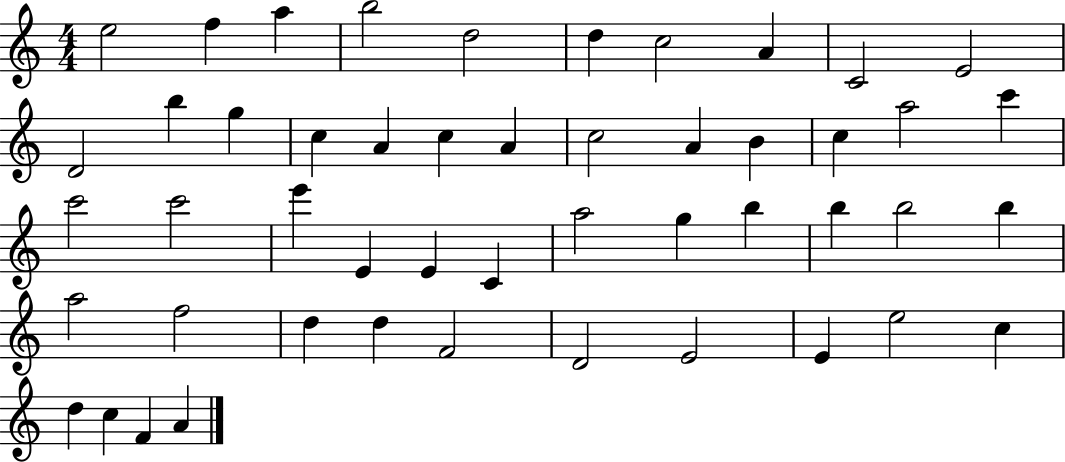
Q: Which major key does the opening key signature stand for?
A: C major